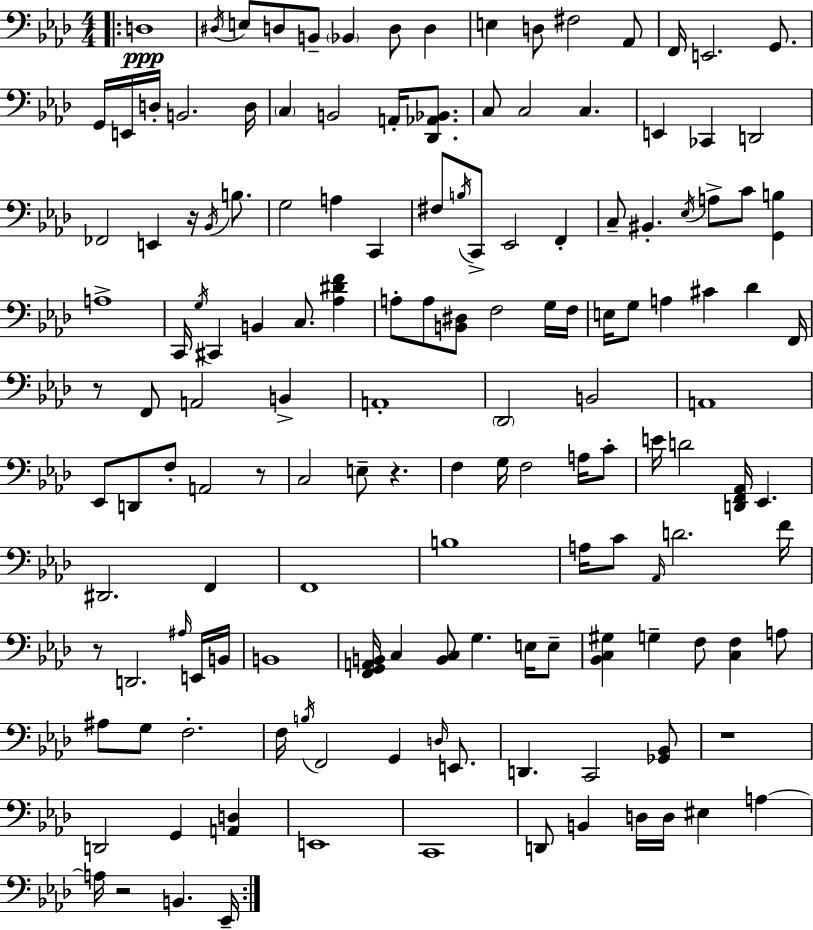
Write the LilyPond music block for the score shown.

{
  \clef bass
  \numericTimeSignature
  \time 4/4
  \key aes \major
  \repeat volta 2 { \bar ".|:" d1\ppp | \acciaccatura { dis16 } e8 d8 b,8-- \parenthesize bes,4 d8 d4 | e4 d8 fis2 aes,8 | f,16 e,2. g,8. | \break g,16 e,16 d16-. b,2. d16 | \parenthesize c4 b,2 a,16-. <des, aes, bes,>8. | c8 c2 c4. | e,4 ces,4 d,2 | \break fes,2 e,4 r16 \acciaccatura { bes,16 } b8. | g2 a4 c,4 | fis8 \acciaccatura { b16 } c,8-> ees,2 f,4-. | c8-- bis,4.-. \acciaccatura { ees16 } a8-> c'8 <g, b>4 | \break a1-> | c,16 \acciaccatura { g16 } cis,4 b,4 c8. <aes dis' f'>4 | a8-. a8 <b, dis>8 f2 g16 f16 | e16 g8 a4 cis'4 des'4 f,16 | \break r8 f,8 a,2 b,4-> | a,1-. | \parenthesize des,2 b,2 | a,1 | \break ees,8 d,8 f8-. a,2 r8 | c2 e8-- r4. | f4 g16 f2 a16 c'8-. | e'16 d'2 <d, f, aes,>16 ees,4. | \break dis,2. f,4 | f,1 | b1 | a16 c'8 \grace { aes,16 } d'2. f'16 | \break r8 d,2. \grace { ais16 } e,16 b,16 | b,1 | <f, g, a, b,>16 c4 <b, c>8 g4. e16 e8-- | <bes, c gis>4 g4-- f8 <c f>4 a8 | \break ais8 g8 f2.-. | f16 \acciaccatura { b16 } f,2 g,4 \grace { d16 } e,8. | d,4. c,2 <ges, bes,>8 | r1 | \break d,2 g,4 <a, d>4 | e,1 | c,1 | d,8 b,4 d16 d16 eis4 a4~ | \break a16 r2 b,4. ees,16-- | }
}